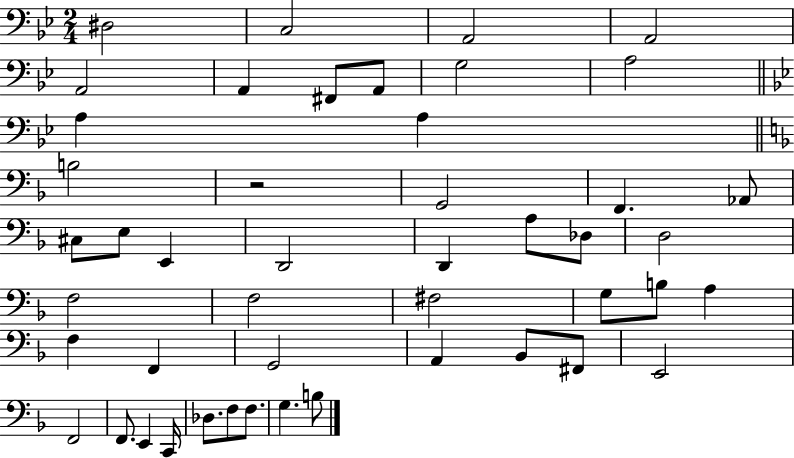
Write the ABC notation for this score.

X:1
T:
M:2/4
L:1/8
K:Bb clef=bass
^D,4 | C,4 | A,,4 | A,,4 |
A,,4 | A,,2 ^F,, A,, | G,4 | A,4 ||
K:Gm clef=bass
A,2 A,2 ||
K:F clef=bass
=B,4 | z4 | G,,4 | F,,3 _A,, |
^C, E, E,,2 | D,,4 | D,,2 A, _D, | D,4 |
F,4 | F,4 | ^F,4 | G, =B, A,2 |
F,2 F,,2 | G,,4 | A,,2 B,, ^F,, | E,,4 |
F,,4 | F,,3/2 E,,2 C,,/2 | _D,3/2 F, F,3/2 | G,3 =B, |]